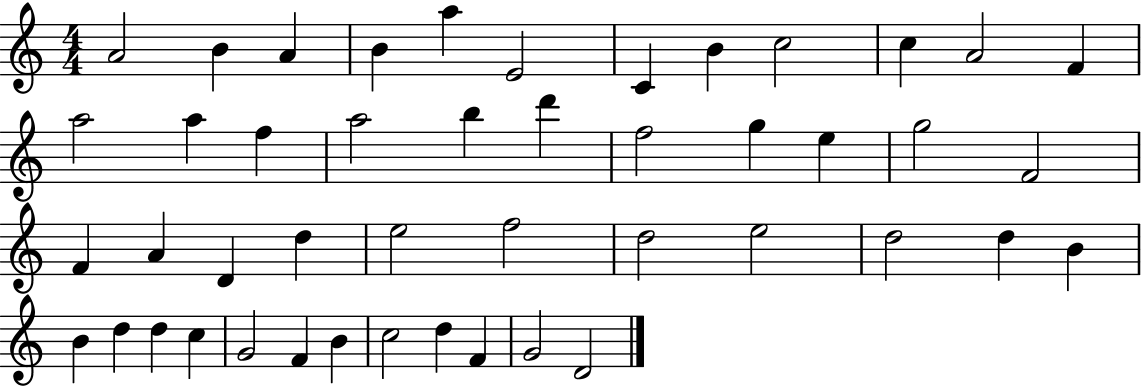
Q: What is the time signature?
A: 4/4